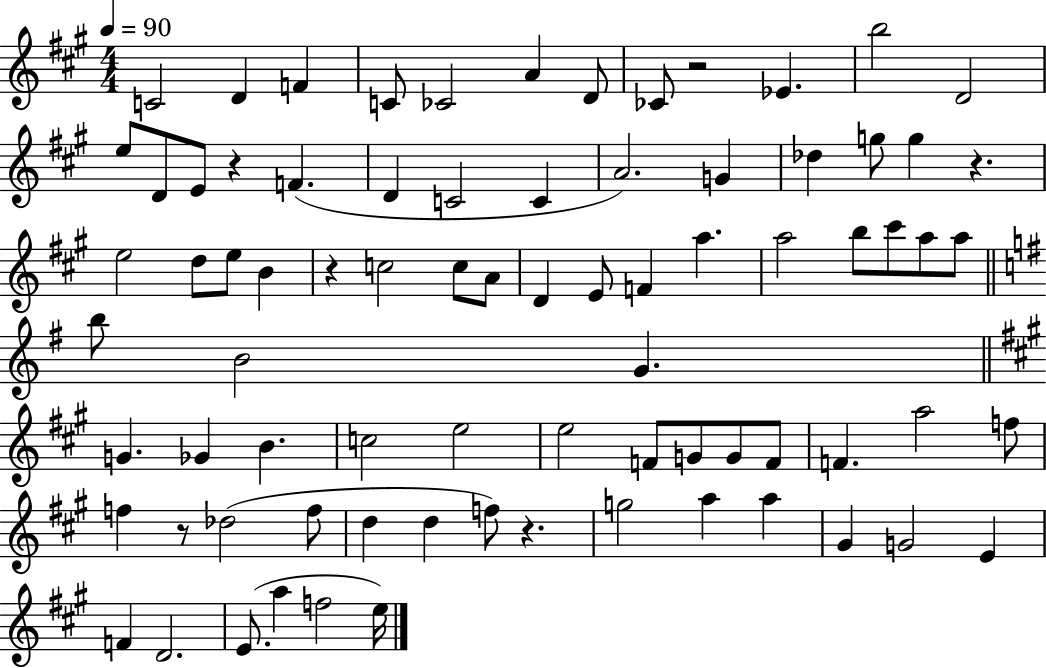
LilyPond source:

{
  \clef treble
  \numericTimeSignature
  \time 4/4
  \key a \major
  \tempo 4 = 90
  c'2 d'4 f'4 | c'8 ces'2 a'4 d'8 | ces'8 r2 ees'4. | b''2 d'2 | \break e''8 d'8 e'8 r4 f'4.( | d'4 c'2 c'4 | a'2.) g'4 | des''4 g''8 g''4 r4. | \break e''2 d''8 e''8 b'4 | r4 c''2 c''8 a'8 | d'4 e'8 f'4 a''4. | a''2 b''8 cis'''8 a''8 a''8 | \break \bar "||" \break \key e \minor b''8 b'2 g'4. | \bar "||" \break \key a \major g'4. ges'4 b'4. | c''2 e''2 | e''2 f'8 g'8 g'8 f'8 | f'4. a''2 f''8 | \break f''4 r8 des''2( f''8 | d''4 d''4 f''8) r4. | g''2 a''4 a''4 | gis'4 g'2 e'4 | \break f'4 d'2. | e'8.( a''4 f''2 e''16) | \bar "|."
}